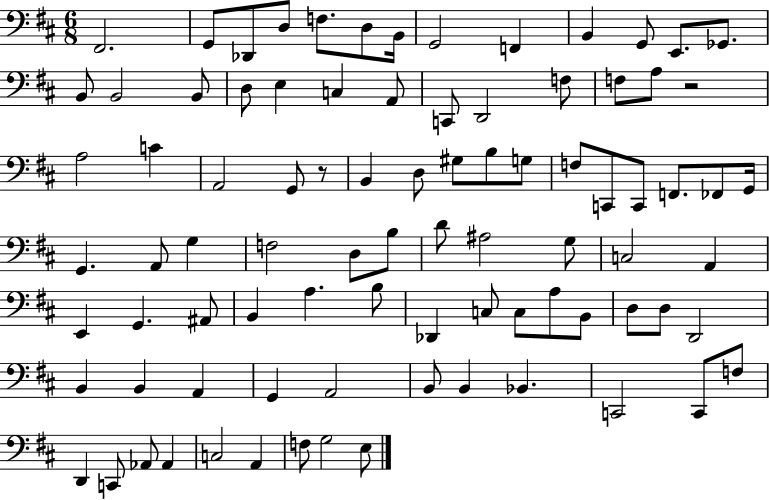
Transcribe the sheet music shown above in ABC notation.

X:1
T:
M:6/8
L:1/8
K:D clef=bass
F,,6 | G,, _D,, =D, =F,3/2 =D, B,,/2 | G,,4 =F,,2 | B,,2 G,, E,,3/2 _G,,3/2 |
B,, B,,4 B,, | D, E,2 =C,2 A,, | =C,, D,,4 =F, | =F, A, z4 |
A,4 =C2 | A,,4 G,, z | B,,2 D, ^G, B, =G, | =F, =C,, =C,, =F,,3/2 _F,, G,,/2 |
G,,3 A,, G,2 | =F,4 D, B, | D ^A,4 G, | =C,4 A,,2 |
E,,2 G,,3 ^A,, | B,,2 A,3 B, | _D,,2 =C, =C, A, B,, | D, D, D,,4 |
B,,2 B,,2 A,,2 | G,,2 A,,4 | B,, B,,2 _B,,3 | =C,,4 =C,, =F, |
D,,2 =C,, _A,, _A,,2 | =C,4 A,,2 | =F, G,4 E, |]